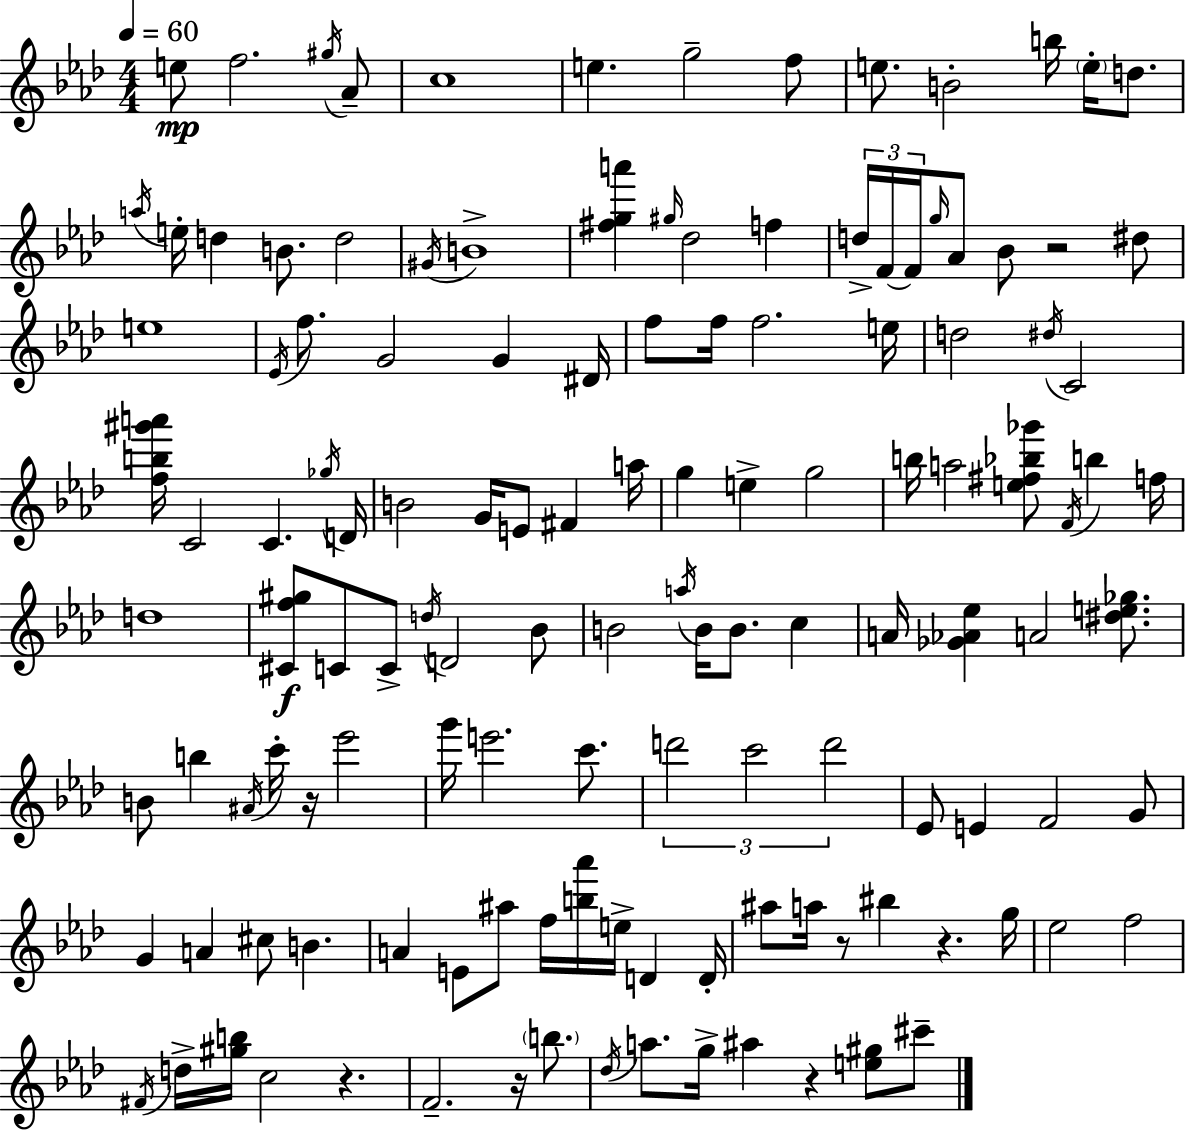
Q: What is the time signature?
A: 4/4